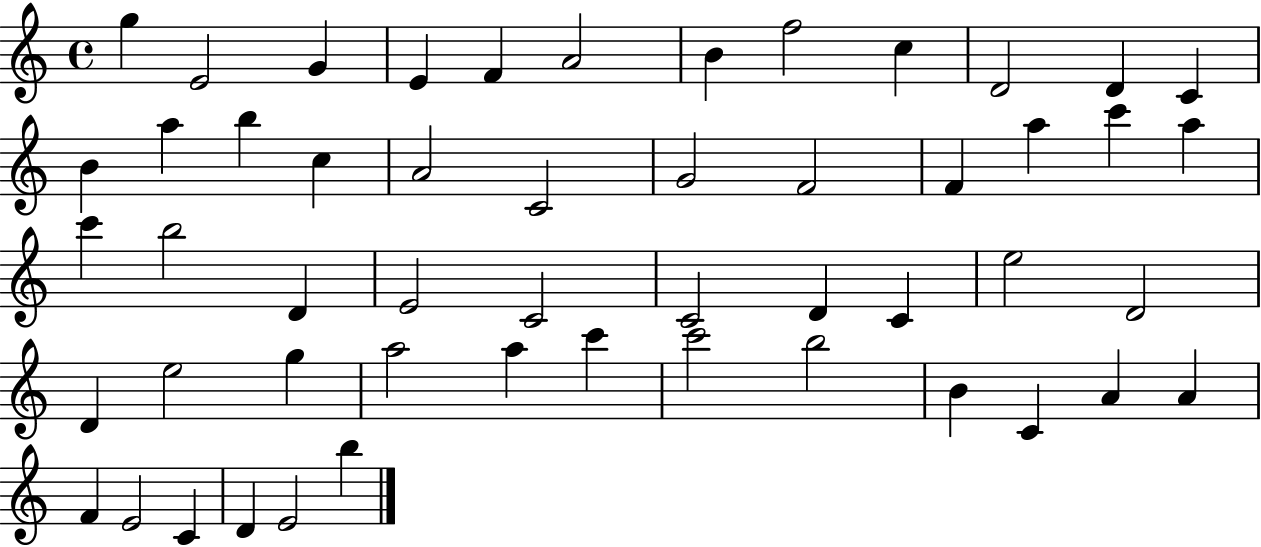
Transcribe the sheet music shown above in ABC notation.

X:1
T:
M:C
L:1/8
K:C
g2 E4 G2 | E2 F2 A4 | B2 f4 c2 | D4 D2 C2 |
B2 a2 b2 c2 | A4 C4 | G4 F4 | F2 a2 c'2 a2 |
c'2 b4 D2 | E4 C4 | C4 D2 C2 | e4 D4 |
D2 e4 g2 | a4 a2 c'2 | c'4 b4 | B2 C2 A2 A2 |
F2 E4 C2 | D2 E4 b2 |]